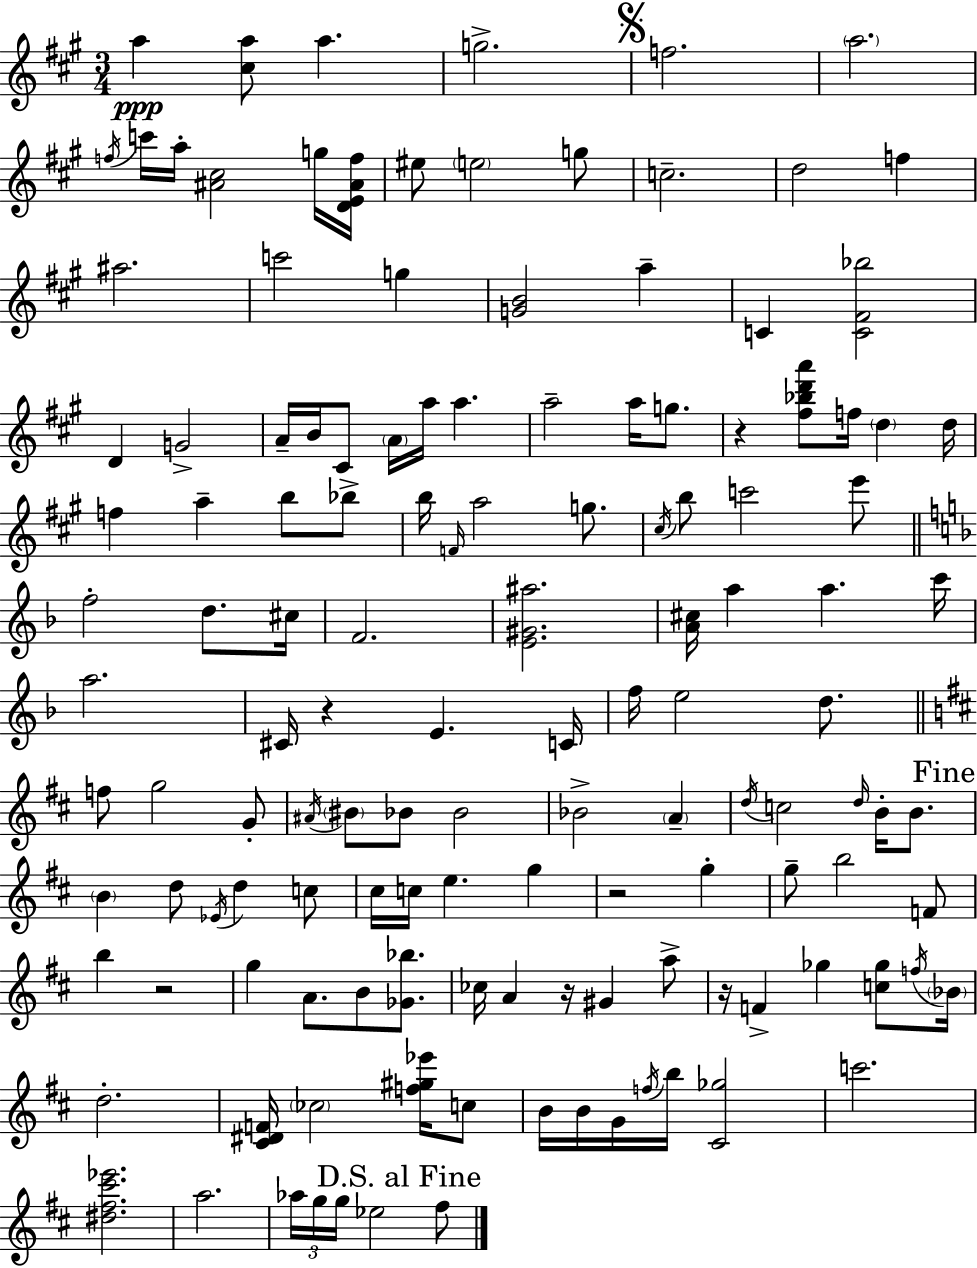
A5/q [C#5,A5]/e A5/q. G5/h. F5/h. A5/h. {F5/s} C6/s A5/s [A#4,C#5]/h G5/s [D4,E4,A#4,F5]/s E#5/e E5/h G5/e C5/h. D5/h F5/q A#5/h. C6/h G5/q [G4,B4]/h A5/q C4/q [C4,F#4,Bb5]/h D4/q G4/h A4/s B4/s C#4/e A4/s A5/s A5/q. A5/h A5/s G5/e. R/q [F#5,Bb5,D6,A6]/e F5/s D5/q D5/s F5/q A5/q B5/e Bb5/e B5/s {F4/s} A5/h G5/e. {C#5/s} B5/e C6/h E6/e F5/h D5/e. C#5/s F4/h. [E4,G#4,A#5]/h. [A4,C#5]/s A5/q A5/q. C6/s A5/h. C#4/s R/q E4/q. C4/s F5/s E5/h D5/e. F5/e G5/h G4/e {A#4/s} B#4/e Bb4/e Bb4/h Bb4/h A4/q {D5/s} C5/h {D5/s} B4/s B4/e. B4/q D5/e {Eb4/s} D5/q C5/e C#5/s C5/s E5/q. G5/q R/h G5/q G5/e B5/h F4/e B5/q R/h G5/q A4/e. B4/e [Gb4,Bb5]/e. Cb5/s A4/q R/s G#4/q A5/e R/s F4/q Gb5/q [C5,Gb5]/e {F5/s} Bb4/s D5/h. [C#4,D#4,F4]/s Cb5/h [F5,G#5,Eb6]/s C5/e B4/s B4/s G4/s {F5/s} B5/s [C#4,Gb5]/h C6/h. [D#5,F#5,C#6,Eb6]/h. A5/h. 3(Ab5/s G5/s G5/s) Eb5/h F#5/e